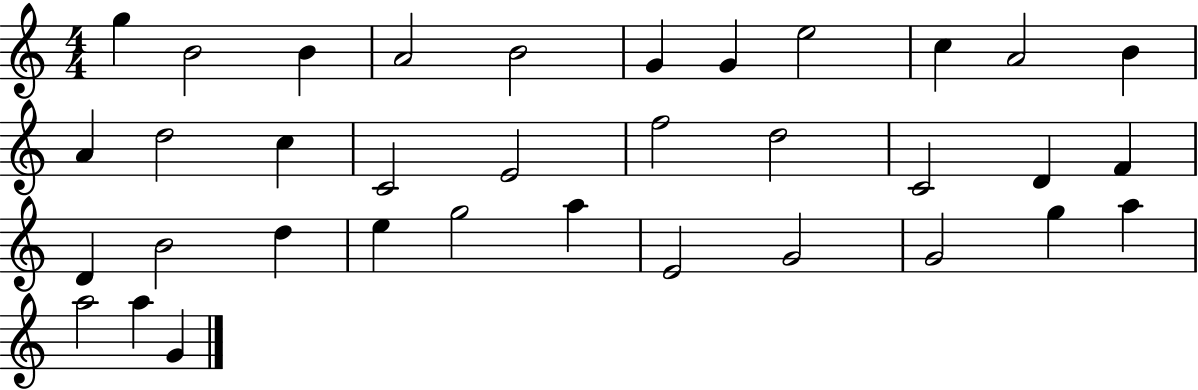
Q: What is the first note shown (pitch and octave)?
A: G5